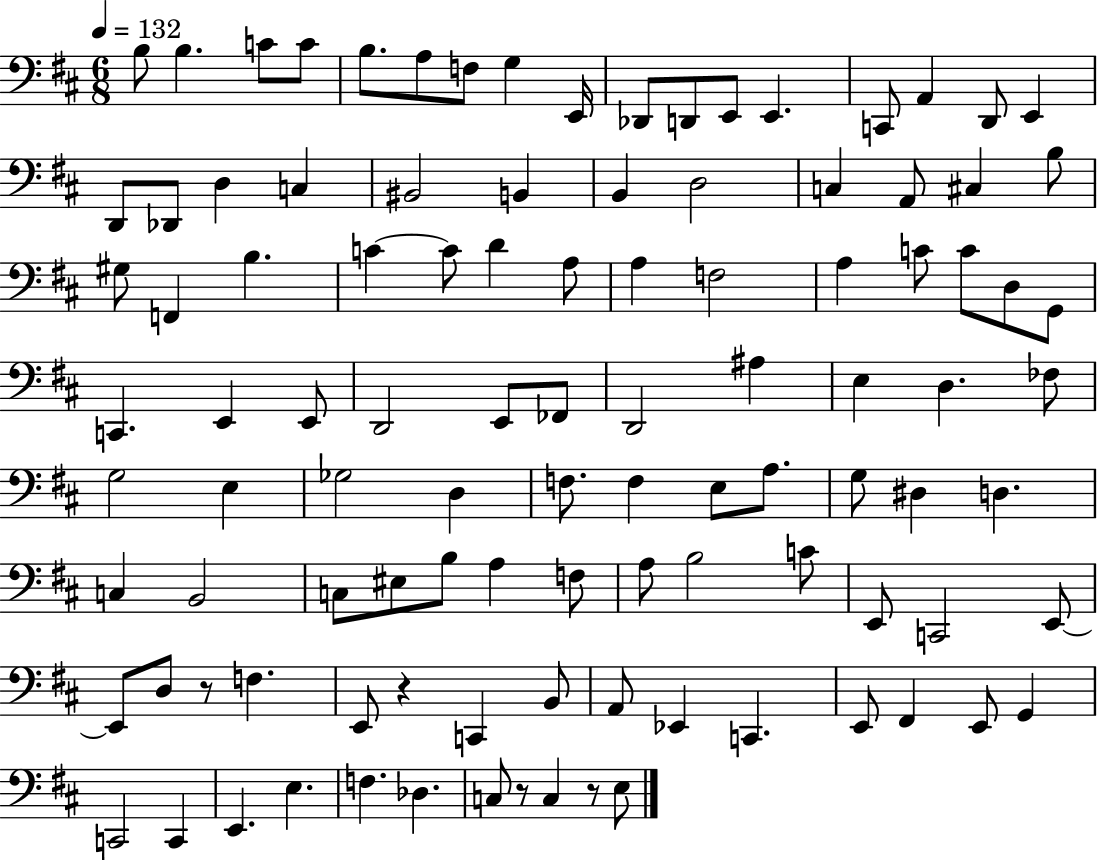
{
  \clef bass
  \numericTimeSignature
  \time 6/8
  \key d \major
  \tempo 4 = 132
  b8 b4. c'8 c'8 | b8. a8 f8 g4 e,16 | des,8 d,8 e,8 e,4. | c,8 a,4 d,8 e,4 | \break d,8 des,8 d4 c4 | bis,2 b,4 | b,4 d2 | c4 a,8 cis4 b8 | \break gis8 f,4 b4. | c'4~ c'8 d'4 a8 | a4 f2 | a4 c'8 c'8 d8 g,8 | \break c,4. e,4 e,8 | d,2 e,8 fes,8 | d,2 ais4 | e4 d4. fes8 | \break g2 e4 | ges2 d4 | f8. f4 e8 a8. | g8 dis4 d4. | \break c4 b,2 | c8 eis8 b8 a4 f8 | a8 b2 c'8 | e,8 c,2 e,8~ | \break e,8 d8 r8 f4. | e,8 r4 c,4 b,8 | a,8 ees,4 c,4. | e,8 fis,4 e,8 g,4 | \break c,2 c,4 | e,4. e4. | f4. des4. | c8 r8 c4 r8 e8 | \break \bar "|."
}